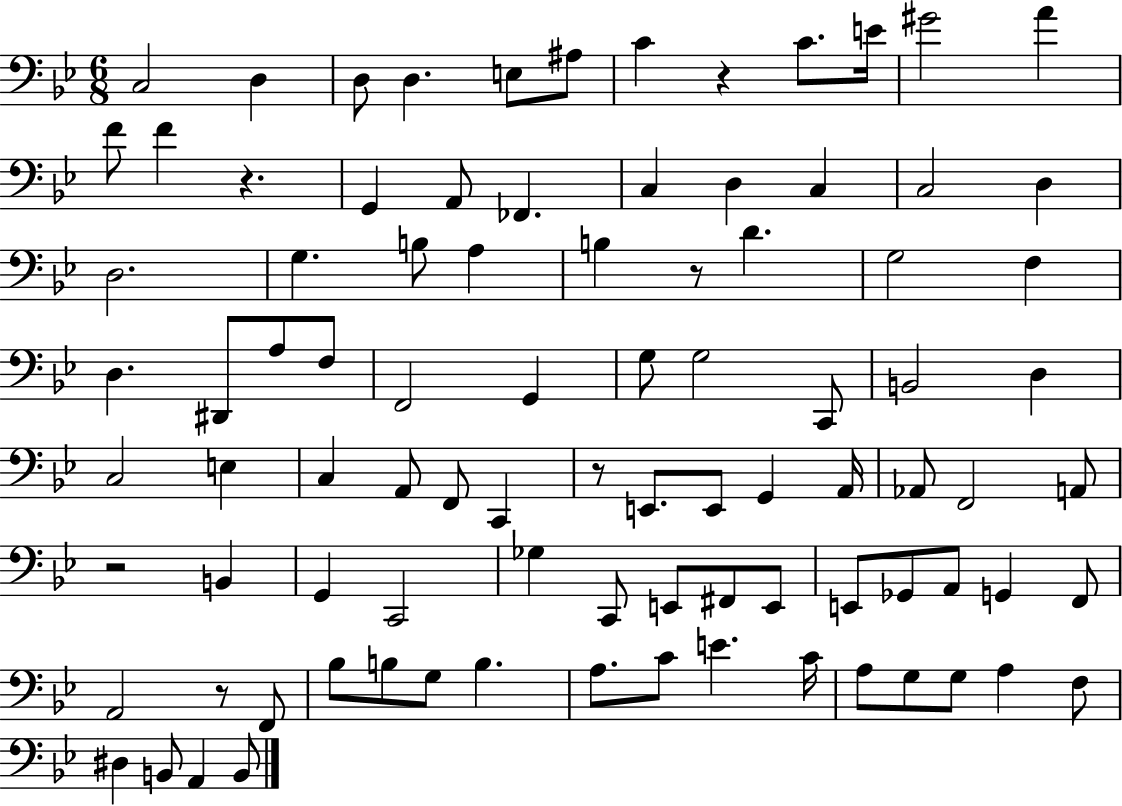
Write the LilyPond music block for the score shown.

{
  \clef bass
  \numericTimeSignature
  \time 6/8
  \key bes \major
  c2 d4 | d8 d4. e8 ais8 | c'4 r4 c'8. e'16 | gis'2 a'4 | \break f'8 f'4 r4. | g,4 a,8 fes,4. | c4 d4 c4 | c2 d4 | \break d2. | g4. b8 a4 | b4 r8 d'4. | g2 f4 | \break d4. dis,8 a8 f8 | f,2 g,4 | g8 g2 c,8 | b,2 d4 | \break c2 e4 | c4 a,8 f,8 c,4 | r8 e,8. e,8 g,4 a,16 | aes,8 f,2 a,8 | \break r2 b,4 | g,4 c,2 | ges4 c,8 e,8 fis,8 e,8 | e,8 ges,8 a,8 g,4 f,8 | \break a,2 r8 f,8 | bes8 b8 g8 b4. | a8. c'8 e'4. c'16 | a8 g8 g8 a4 f8 | \break dis4 b,8 a,4 b,8 | \bar "|."
}